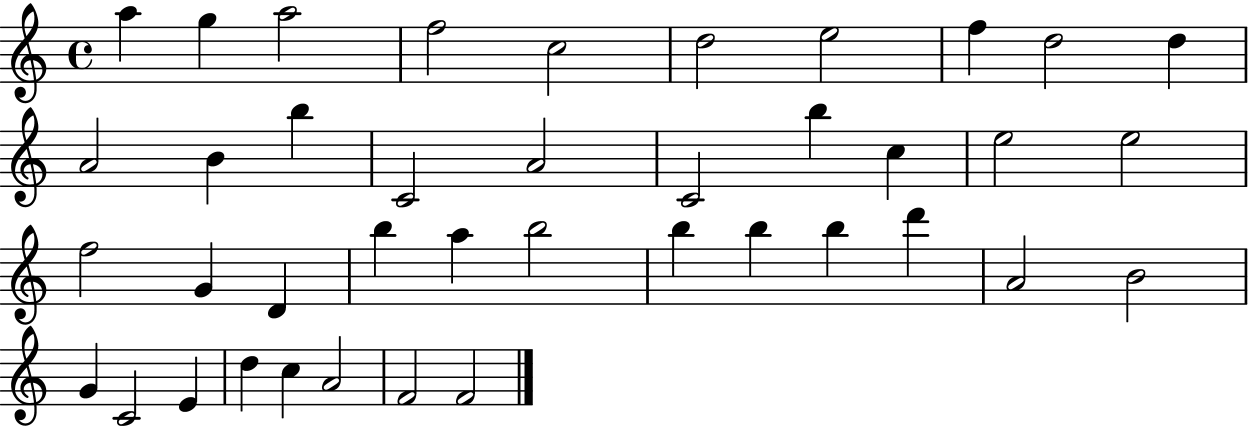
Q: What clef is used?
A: treble